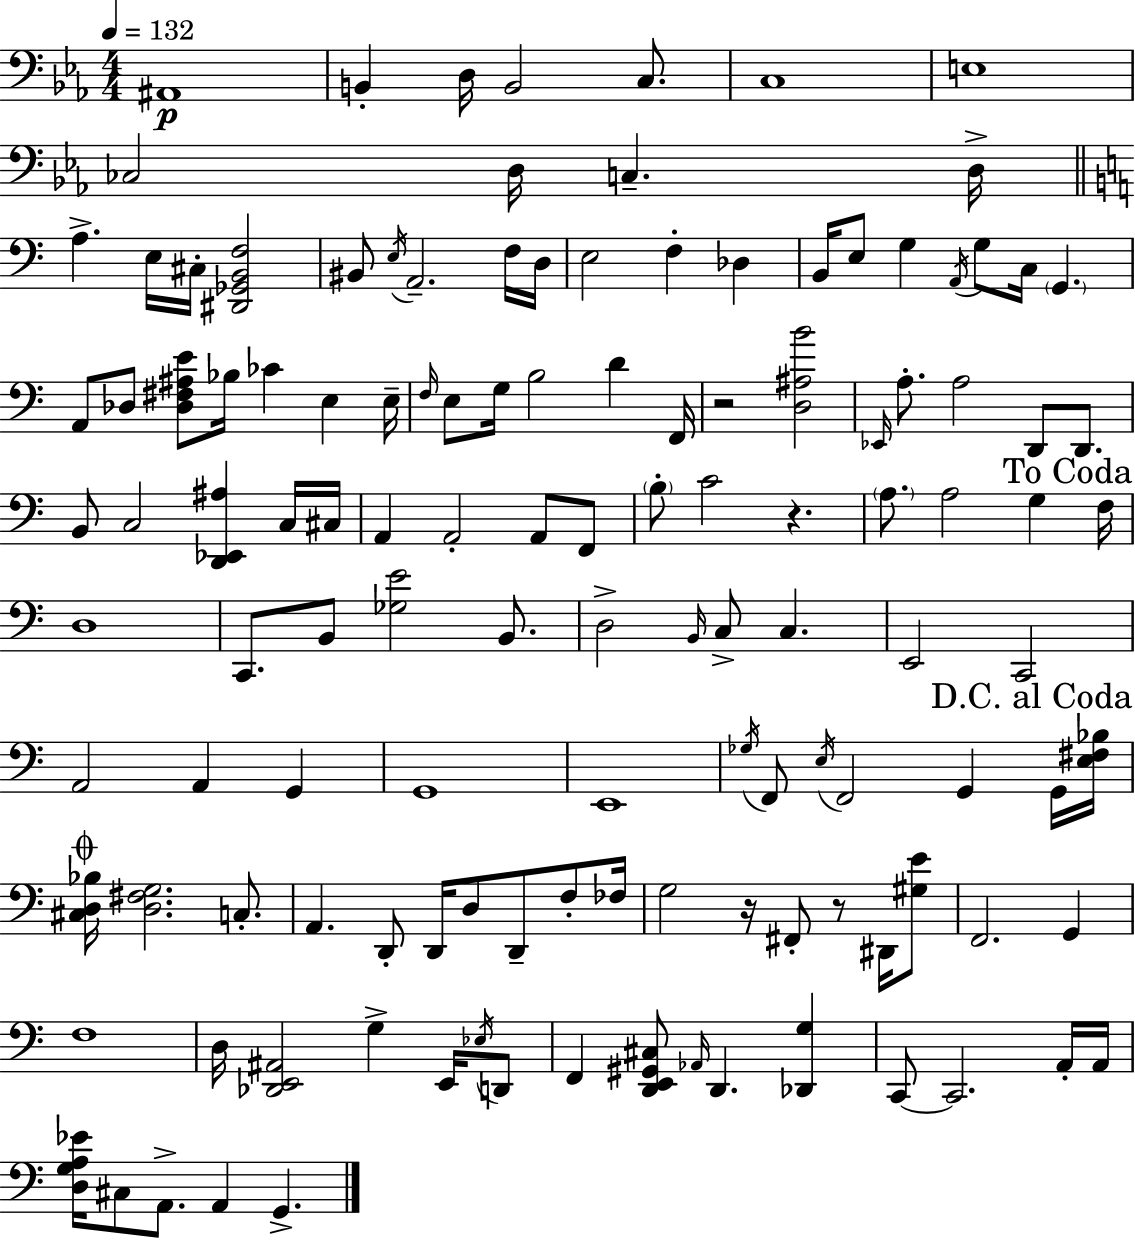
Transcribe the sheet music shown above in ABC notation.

X:1
T:
M:4/4
L:1/8
Q:1/4=132
K:Eb clef=bass
!p!^A,,8 | .=B,,2 D,/2 =B,,4 C,3/2 | C,8 | =E,8 |
_C,4 D,/2 !tenuto!=C,3 !accent!D,/2 ||
K:C clef=bass
!accent!A,3 E,/2 .^C,/2 [^D,,_G,,B,,F,]4 | ^B,, {/E,/2} !tenuto!A,,6 F,/2 D,/2 | E,4 .F,2 _D,2 | B,,/2 E, G,2 {/A,,/2} G, C,/2 G,,3 |
A,, _D, [_D,^F,^A,E] _B,/2 _C2 E,2 !tenuto!E,/2 | {F,/2} E, G,/2 B,4 D2 F,,/2 | z4 [D,^A,B]4 | {_E,,/2} .A,3/2 A,4 D,, D,,3/2 |
B,, C,4 [D,,_E,,^A,]2 C,/2 ^C,/2 | A,,2 .A,,4 A,, F,, | .B, C4 z3 | A,3/2 A,4 G,2 F,/2 "^To Coda"|
D,8 | C,,3/2 B,, [_G,E]4 B,,3/2 | !accent!D,4 {B,,/2} !accent!C, C,3 | E,,4 C,,4 |
A,,4 A,,2 G,,2 | G,,8 | E,,8 | {/_G,/2} F,, {/E,/2} F,,4 =G,,2 =G,,/2 [E,^F,_B,]/2 "^D.C. al Coda"|
!coda![^C,D,_B,]/2 [D,^F,G,]6 .=C,3/2 | A,,3 .D,, D,,/2 D, !tenuto!D,, .F, _F,/2 | G,4 z/2 .^F,, z ^D,,/2 [^G,E] | F,,6 G,,2 |
F,8 | D,/2 [_D,,E,,^A,,]4 !accent!G,2 E,,/2 {/_E,/2} =D,, | F,,2 [D,,E,,^G,,^C,] {_A,,/2} D,,3 [_D,,=G,]2 | C,,- C,,6 .A,,/2 A,,/2 |
[D,G,A,_E]/2 ^C, !accent!A,,3/2 A,,2 !accent!G,,3 |]